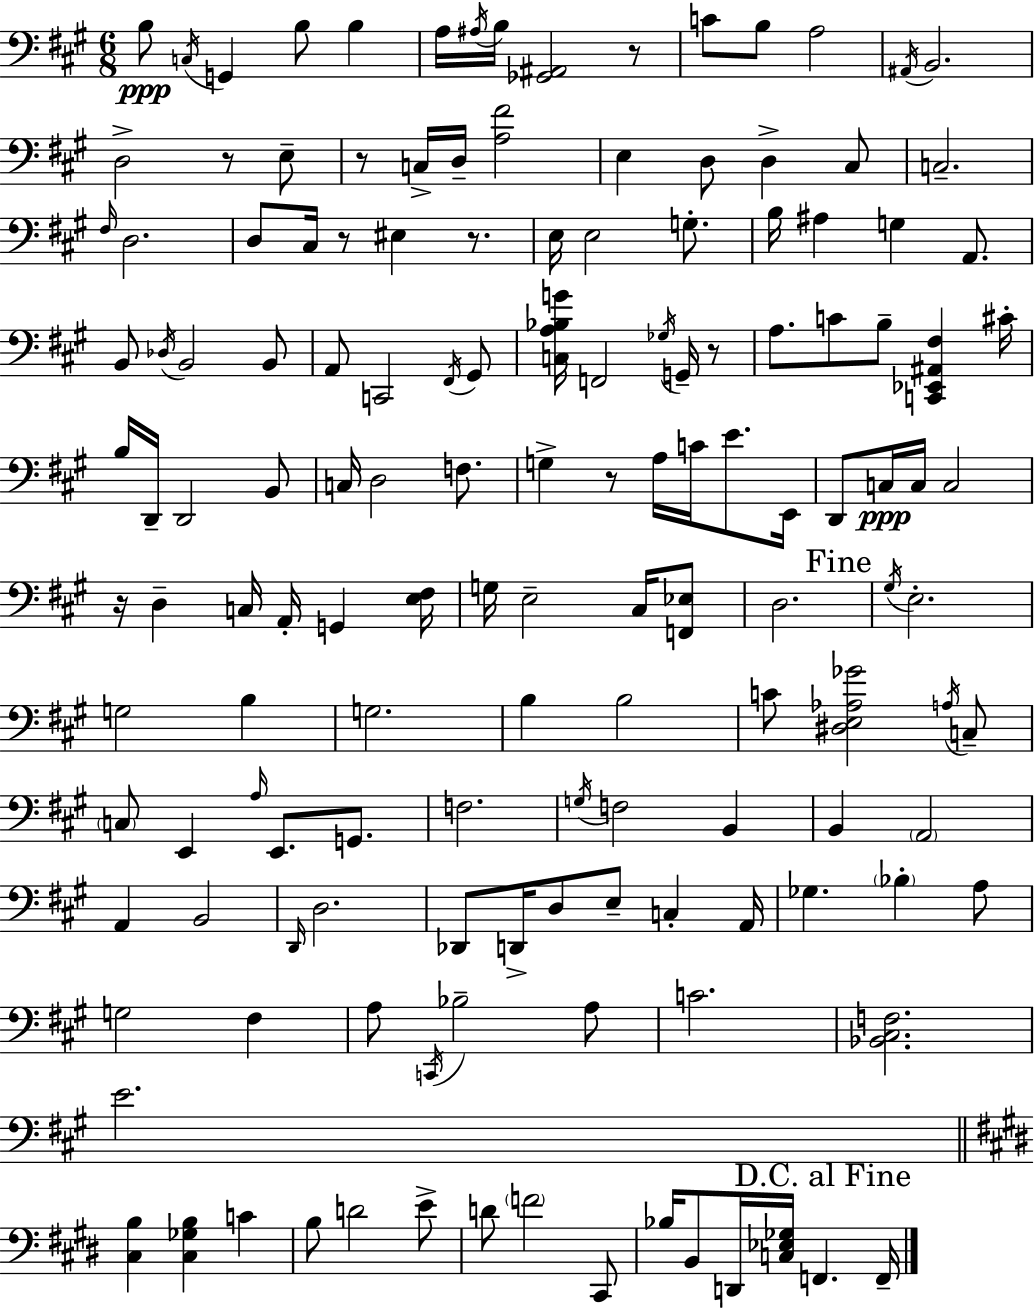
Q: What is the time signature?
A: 6/8